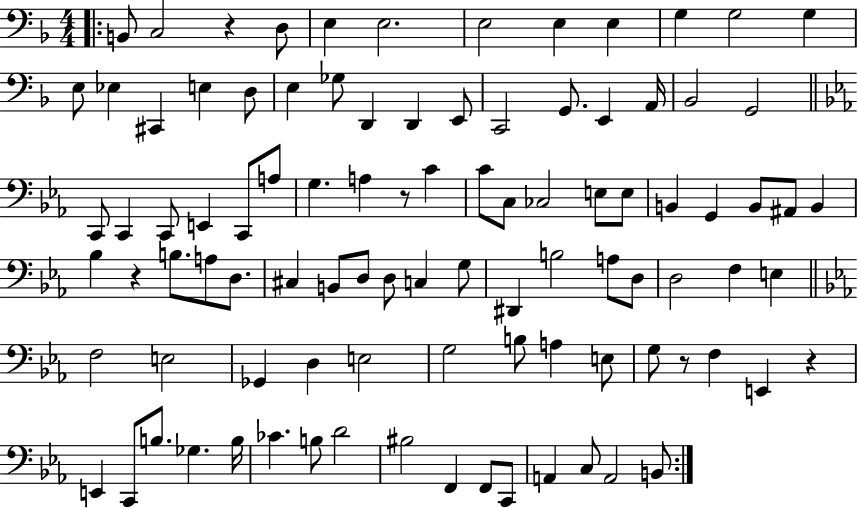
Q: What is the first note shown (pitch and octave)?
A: B2